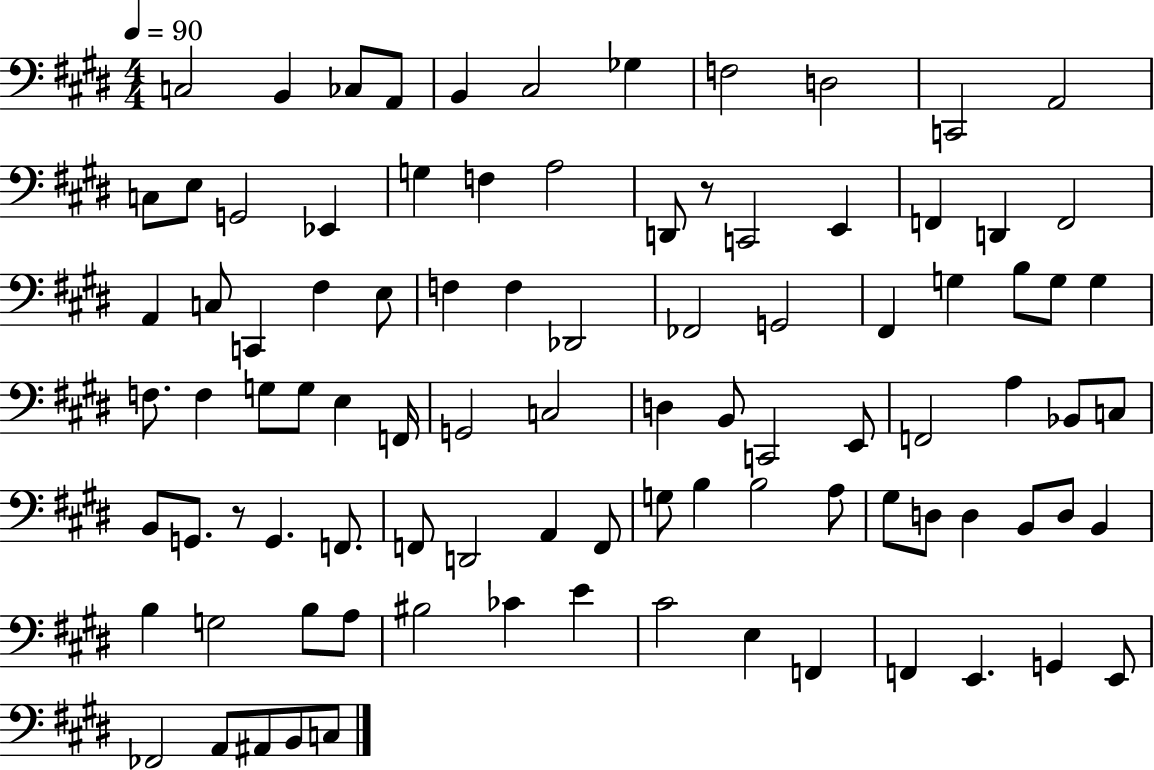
C3/h B2/q Cb3/e A2/e B2/q C#3/h Gb3/q F3/h D3/h C2/h A2/h C3/e E3/e G2/h Eb2/q G3/q F3/q A3/h D2/e R/e C2/h E2/q F2/q D2/q F2/h A2/q C3/e C2/q F#3/q E3/e F3/q F3/q Db2/h Fb2/h G2/h F#2/q G3/q B3/e G3/e G3/q F3/e. F3/q G3/e G3/e E3/q F2/s G2/h C3/h D3/q B2/e C2/h E2/e F2/h A3/q Bb2/e C3/e B2/e G2/e. R/e G2/q. F2/e. F2/e D2/h A2/q F2/e G3/e B3/q B3/h A3/e G#3/e D3/e D3/q B2/e D3/e B2/q B3/q G3/h B3/e A3/e B#3/h Cb4/q E4/q C#4/h E3/q F2/q F2/q E2/q. G2/q E2/e Fb2/h A2/e A#2/e B2/e C3/e